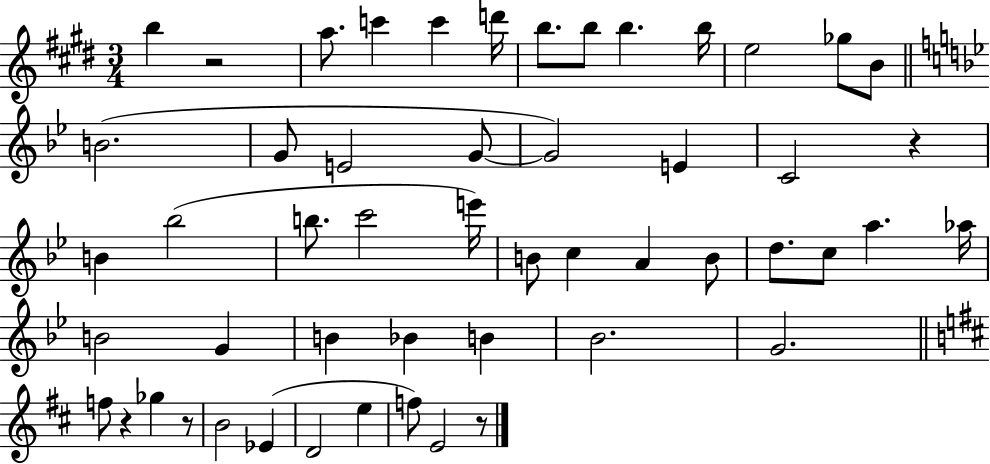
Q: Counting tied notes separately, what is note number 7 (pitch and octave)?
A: B5